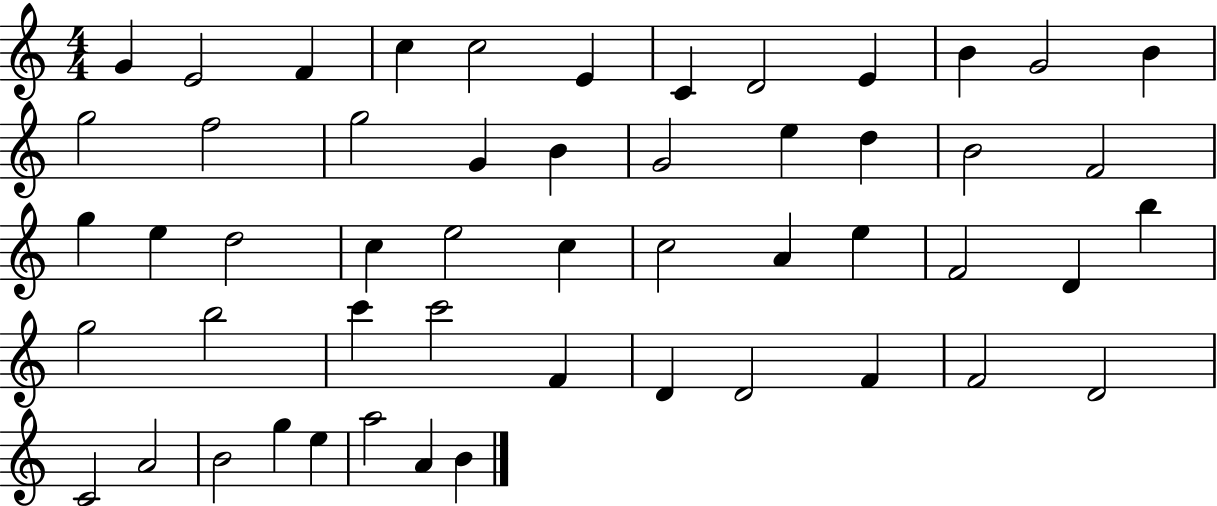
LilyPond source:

{
  \clef treble
  \numericTimeSignature
  \time 4/4
  \key c \major
  g'4 e'2 f'4 | c''4 c''2 e'4 | c'4 d'2 e'4 | b'4 g'2 b'4 | \break g''2 f''2 | g''2 g'4 b'4 | g'2 e''4 d''4 | b'2 f'2 | \break g''4 e''4 d''2 | c''4 e''2 c''4 | c''2 a'4 e''4 | f'2 d'4 b''4 | \break g''2 b''2 | c'''4 c'''2 f'4 | d'4 d'2 f'4 | f'2 d'2 | \break c'2 a'2 | b'2 g''4 e''4 | a''2 a'4 b'4 | \bar "|."
}